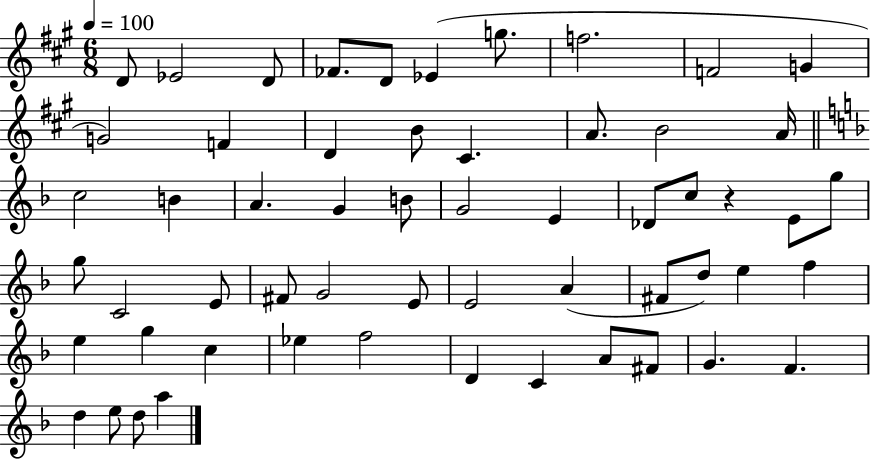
{
  \clef treble
  \numericTimeSignature
  \time 6/8
  \key a \major
  \tempo 4 = 100
  d'8 ees'2 d'8 | fes'8. d'8 ees'4( g''8. | f''2. | f'2 g'4 | \break g'2) f'4 | d'4 b'8 cis'4. | a'8. b'2 a'16 | \bar "||" \break \key d \minor c''2 b'4 | a'4. g'4 b'8 | g'2 e'4 | des'8 c''8 r4 e'8 g''8 | \break g''8 c'2 e'8 | fis'8 g'2 e'8 | e'2 a'4( | fis'8 d''8) e''4 f''4 | \break e''4 g''4 c''4 | ees''4 f''2 | d'4 c'4 a'8 fis'8 | g'4. f'4. | \break d''4 e''8 d''8 a''4 | \bar "|."
}